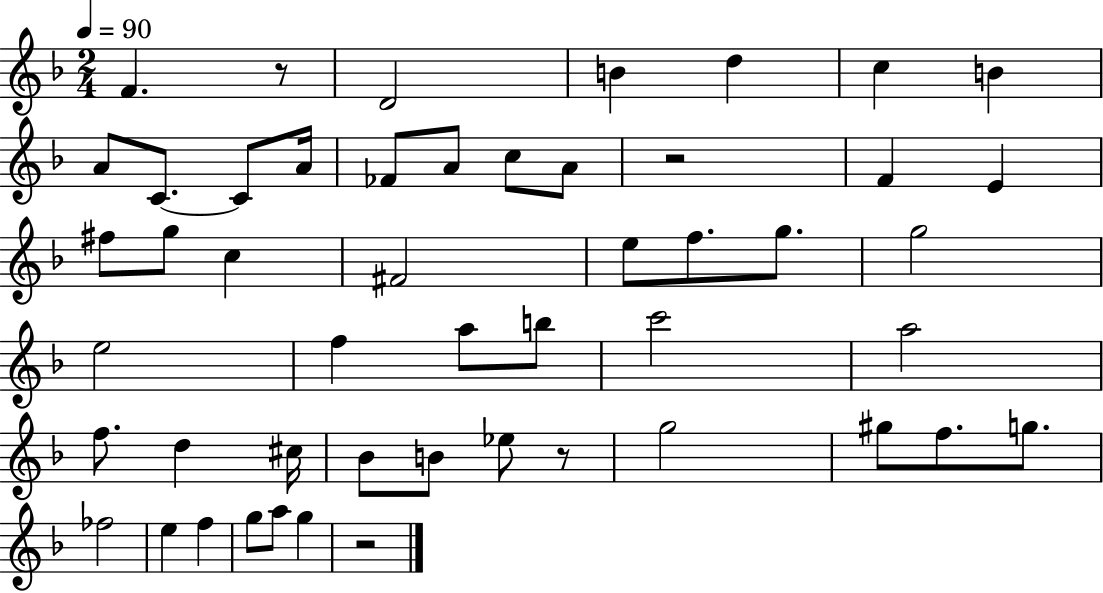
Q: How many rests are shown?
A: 4